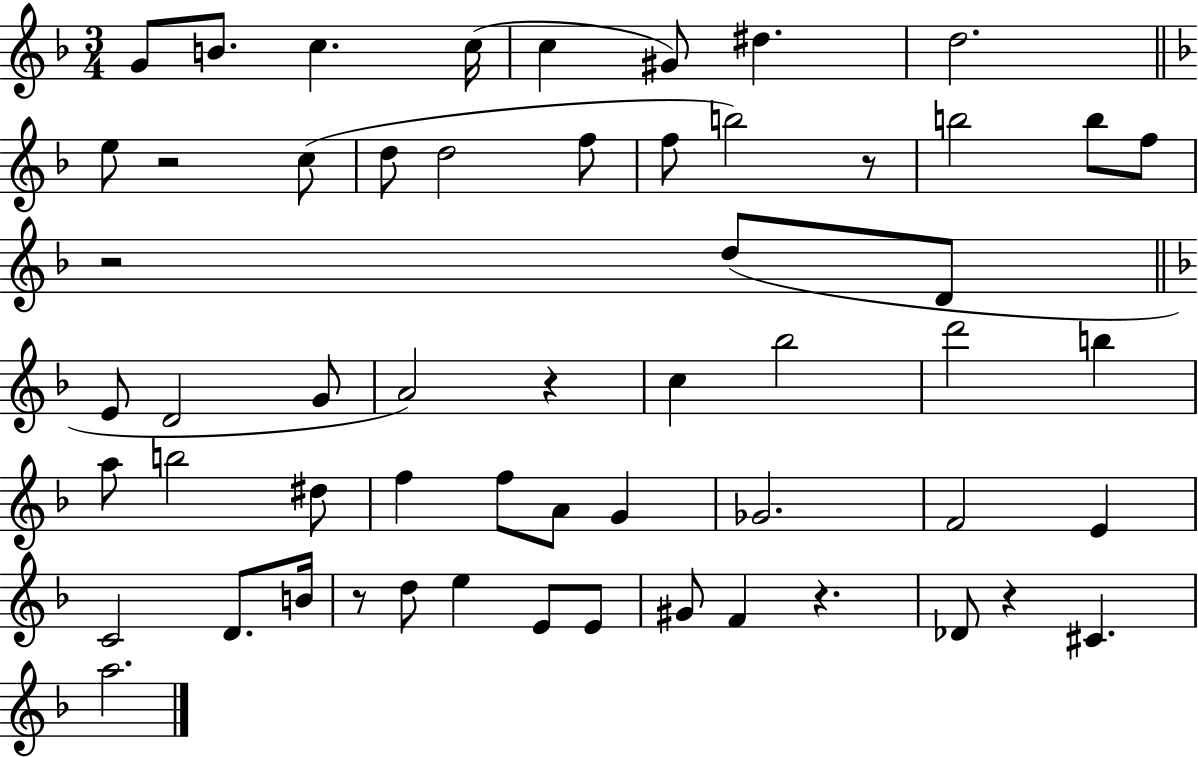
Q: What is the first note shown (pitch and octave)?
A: G4